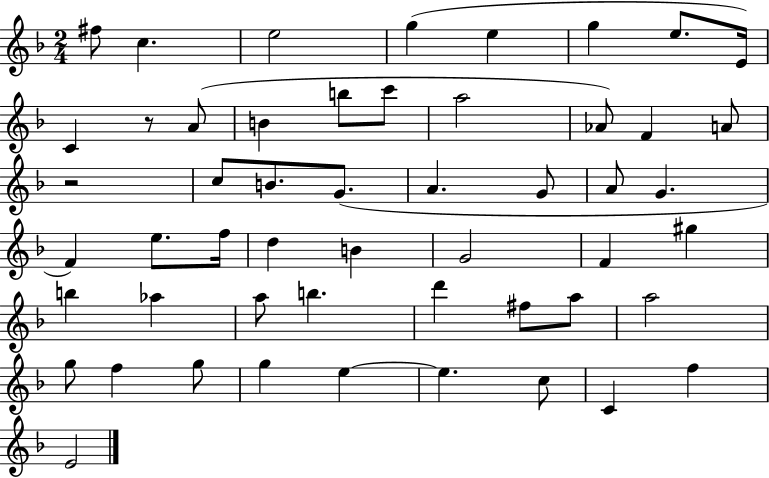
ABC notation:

X:1
T:
M:2/4
L:1/8
K:F
^f c3 | e4 | (g2 e2 | g2 e3/2 E/2) |
C2 z (A | =B2 =b c' | a4 | _A) F2 =A |
z4 | c =B3/2 (G3/2 | A3 G | A G3 |
F2) e3/2 f/2 | d2 =B2 | G4 | F2 ^g2 |
=b2 _a2 | a =b3 | d'2 ^f a | a4 |
g f2 g | g2 e2- | e3 c | C2 f2 |
E4 |]